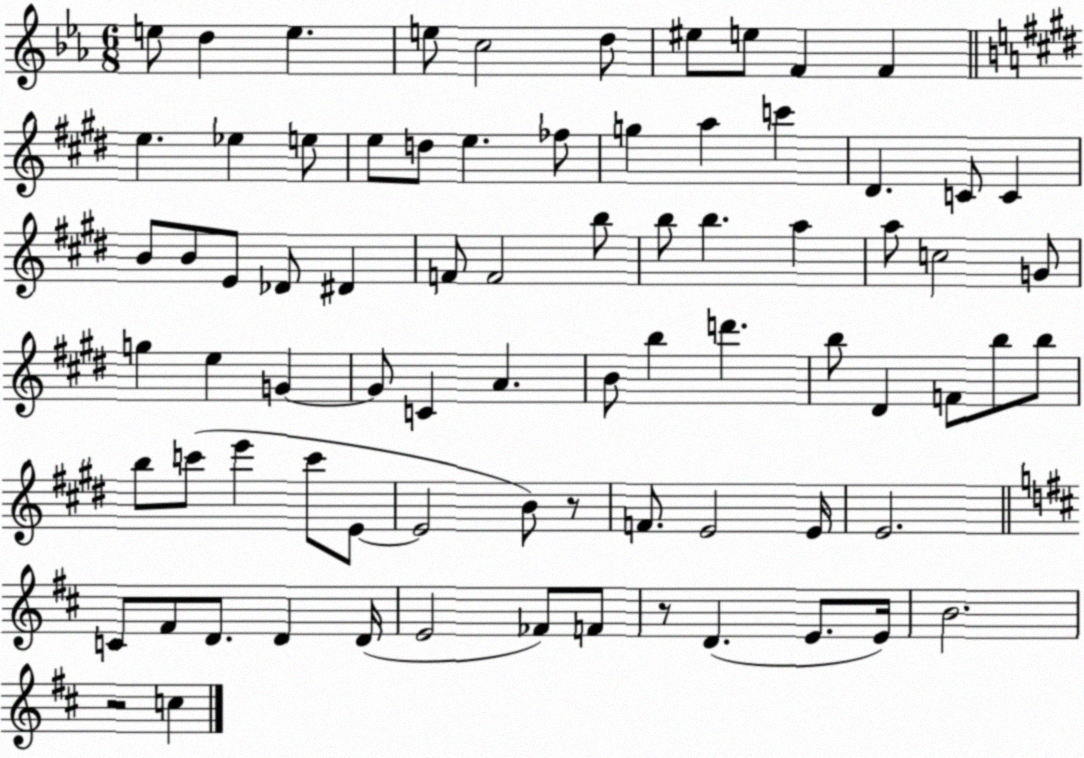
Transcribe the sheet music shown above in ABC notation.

X:1
T:
M:6/8
L:1/8
K:Eb
=e d2 =e3 | =e c4 d | ^e =e F2 F2 ||
K:E
e3 _e2 =e | e =d e3 _f | =g2 a2 =c'2 | D3 =C =C2 |
B B E _D ^D2 | =F =F4 b | b b3 a2 | a =c4 =G |
=g2 e2 =G2- | =G =C2 A3 | B b2 =d'3 | b D2 =F b b |
b (=c' e'2 =c' E- | E4 B) z | =F3/2 E4 E/2 | E6 ||
K:D
=C F D3/2 D2 (D/2 | E4 _F) =F | z (D3 E3/2 E/2) | B6 |
z4 =c2 |]